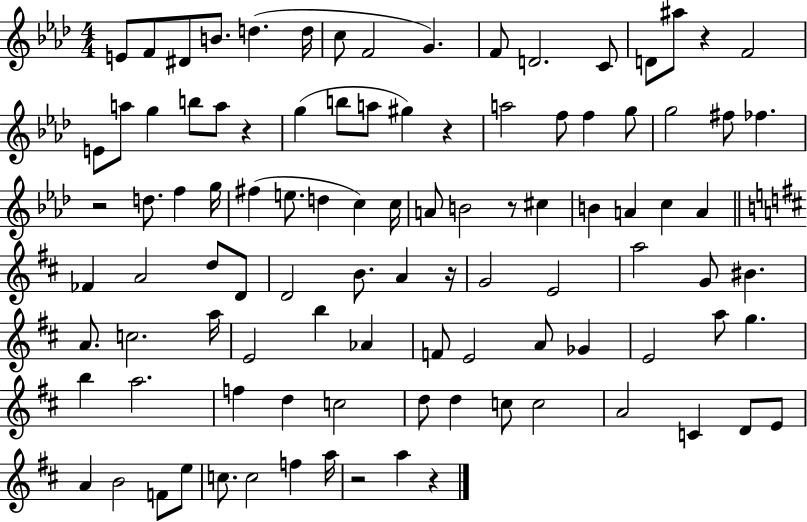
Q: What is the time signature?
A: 4/4